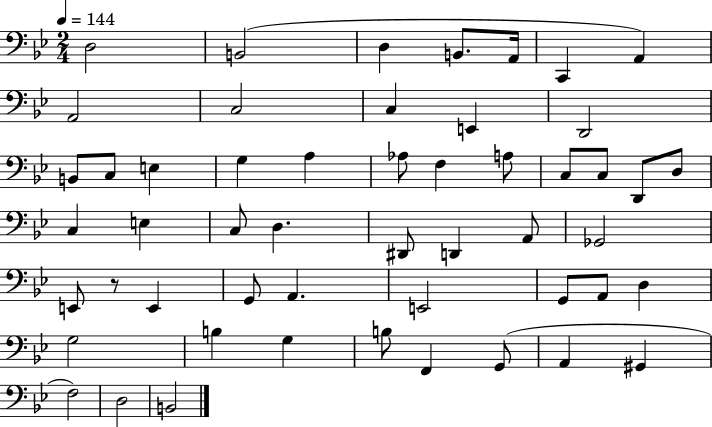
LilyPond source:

{
  \clef bass
  \numericTimeSignature
  \time 2/4
  \key bes \major
  \tempo 4 = 144
  d2 | b,2( | d4 b,8. a,16 | c,4 a,4) | \break a,2 | c2 | c4 e,4 | d,2 | \break b,8 c8 e4 | g4 a4 | aes8 f4 a8 | c8 c8 d,8 d8 | \break c4 e4 | c8 d4. | dis,8 d,4 a,8 | ges,2 | \break e,8 r8 e,4 | g,8 a,4. | e,2 | g,8 a,8 d4 | \break g2 | b4 g4 | b8 f,4 g,8( | a,4 gis,4 | \break f2) | d2 | b,2 | \bar "|."
}